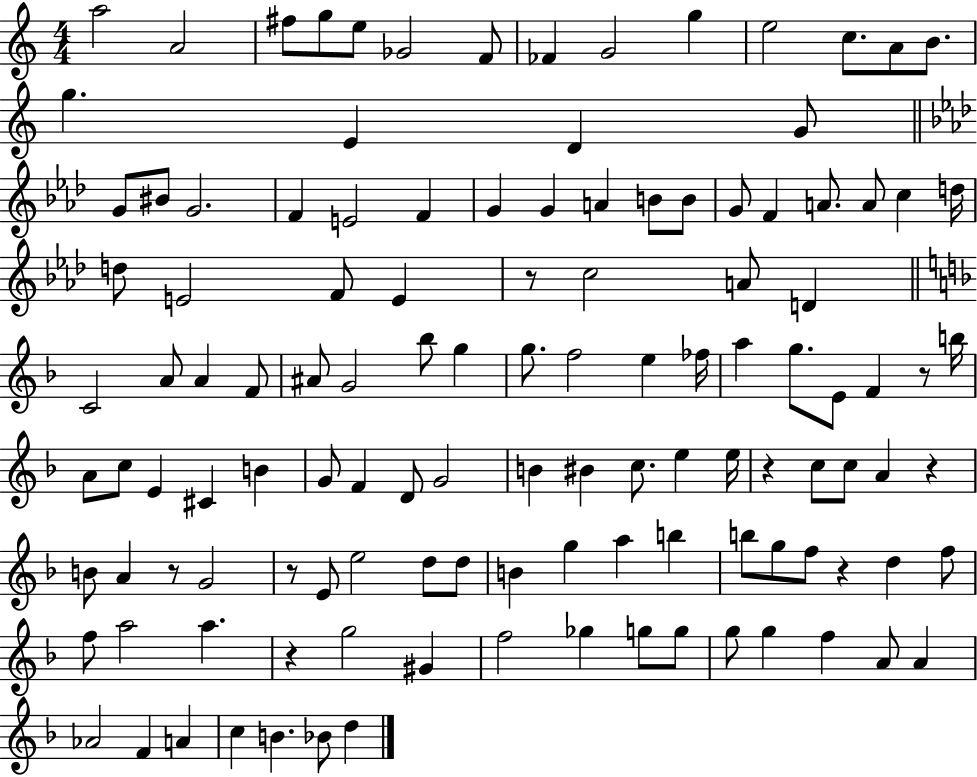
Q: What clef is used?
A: treble